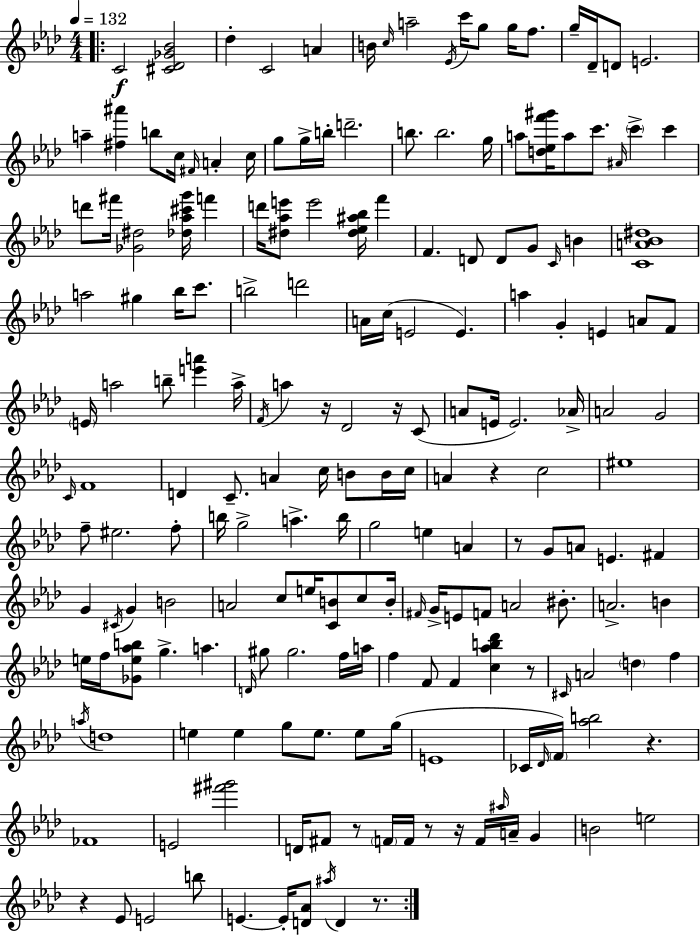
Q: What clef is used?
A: treble